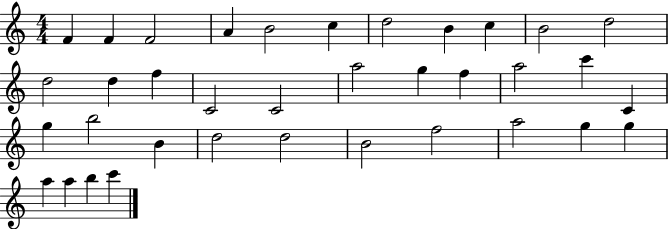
X:1
T:
M:4/4
L:1/8
K:C
F2 F2 F4 | A2 B4 c2 | d4 B2 c2 | B4 d4 |
d4 d2 f2 | C4 C4 | a4 g2 f2 | a4 c'2 C2 |
g2 b4 B2 | d4 d4 | B4 f4 | a4 g2 g2 |
a2 a2 b2 c'2 |]